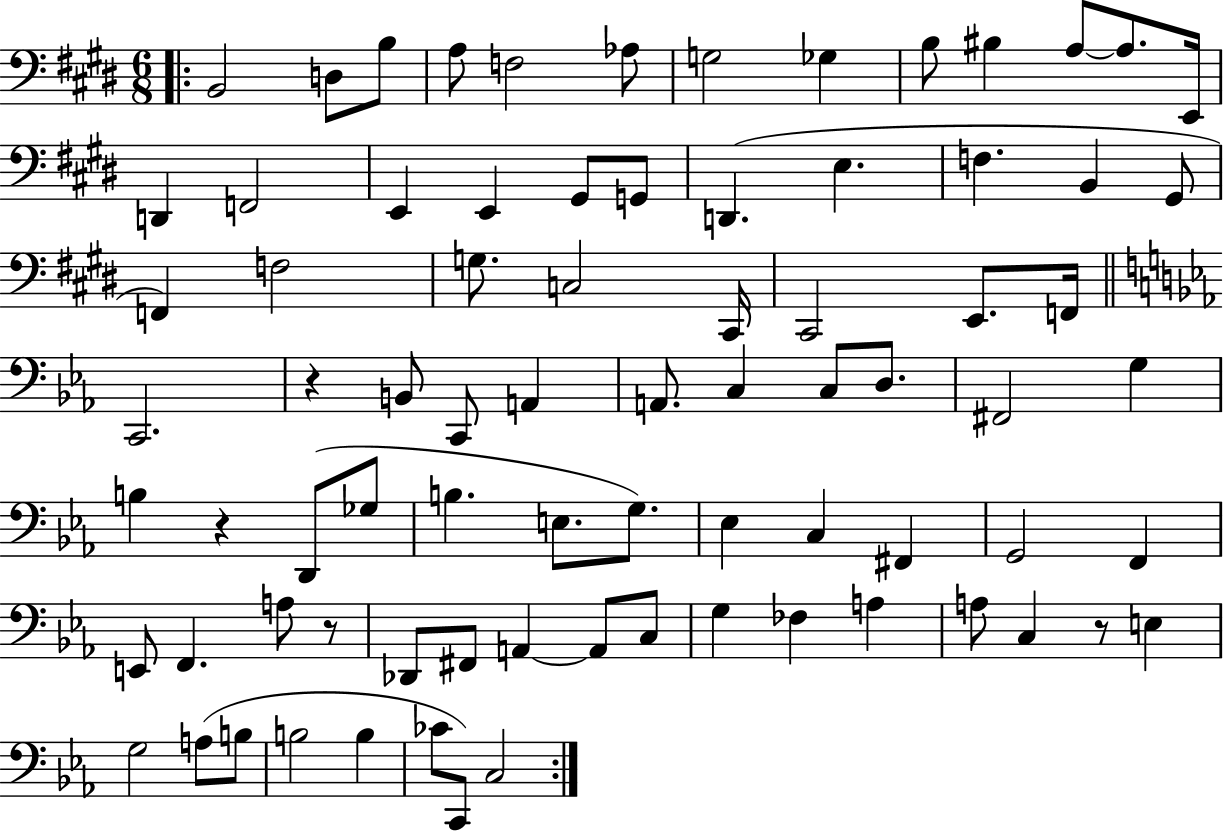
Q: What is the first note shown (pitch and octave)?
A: B2